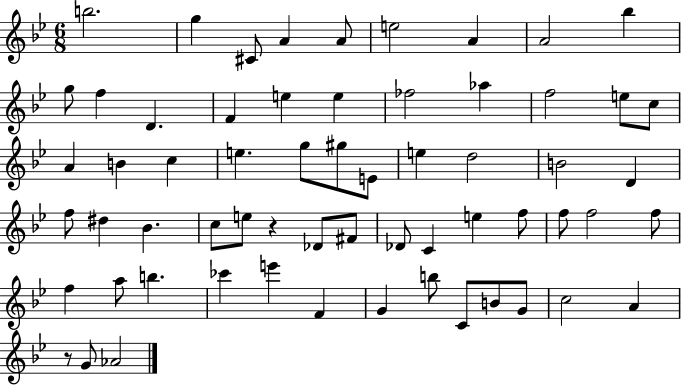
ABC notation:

X:1
T:
M:6/8
L:1/8
K:Bb
=b6 | g2 ^C A2 A | =e4 A2 | A4 b2 |
g f2 D3 | F2 =e2 =e2 | _f4 _a2 | f4 =e c |
A2 =B2 c2 | =e3 g ^g =E | =e2 d4 | =B4 D2 |
f ^d2 B3 | c =e z2 _D ^F | _D C2 =e2 f | f f4 f |
f2 a =b3 | _c'2 =e'2 F2 | G2 =b C =B G | c4 A2 |
z G _A4 |]